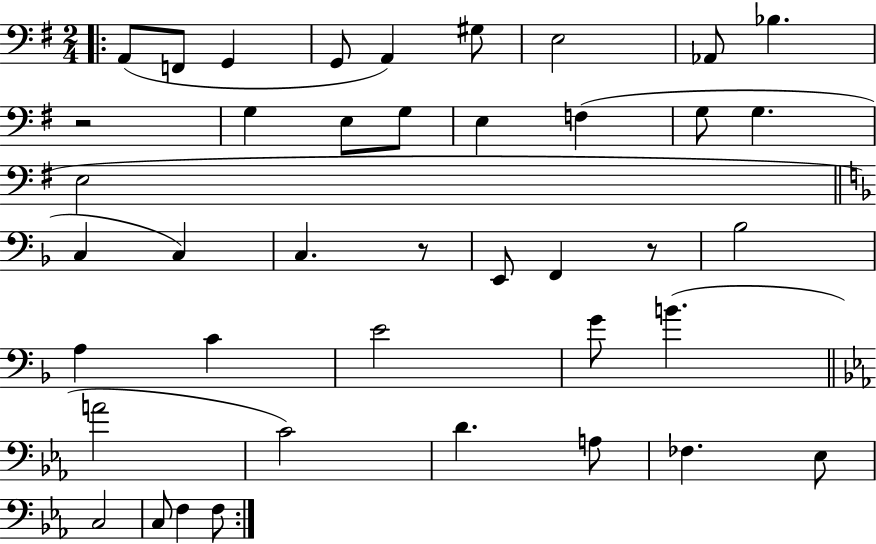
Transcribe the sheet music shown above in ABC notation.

X:1
T:
M:2/4
L:1/8
K:G clef=bass
|: (A,, =F,, G,,2 | G,, A,,2) ^G, | E,4 | _A,, _B,3 |
z4 | G,2 E, G, | E,2 (=F,2 | G, G,3 |
E,4 ||
K:Dm clef=bass
C,2 C,2) | C,3 z | E,, F,,2 z | B,4 |
A,2 C2 | E4 | G (=B3 ||
K:Eb clef=bass
=A4 | C4) | D3 =A, | _F,3 E, |
C,4 | C, F,2 F, :|